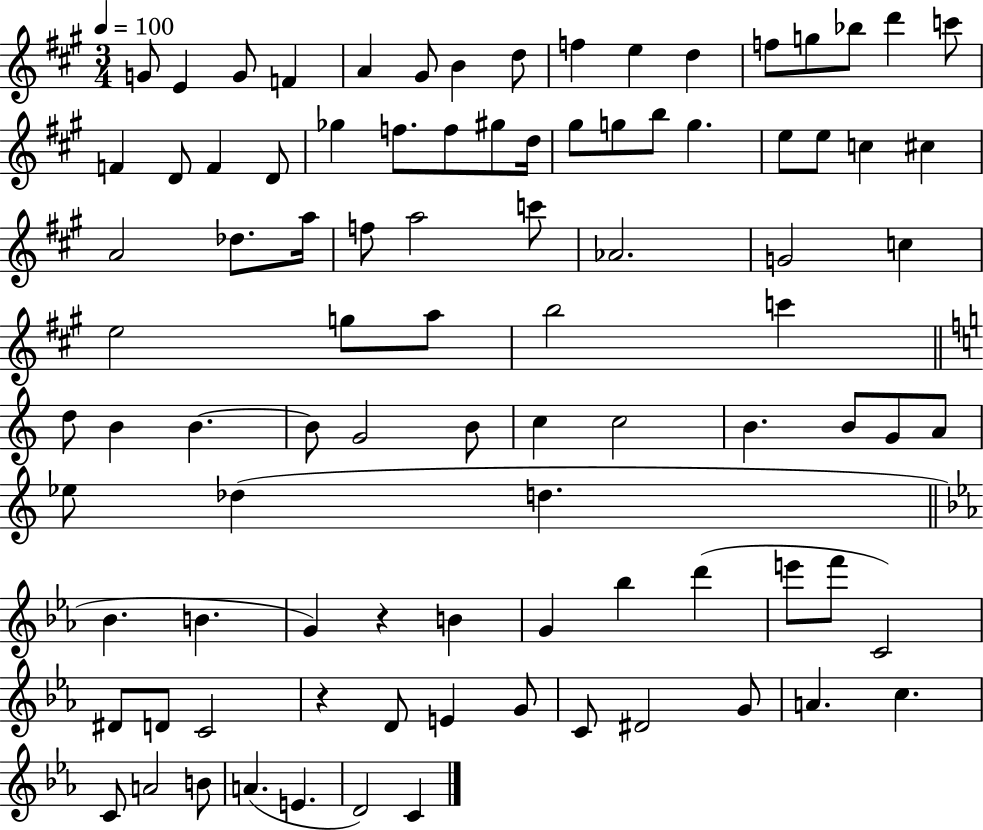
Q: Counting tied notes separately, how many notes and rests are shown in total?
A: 92